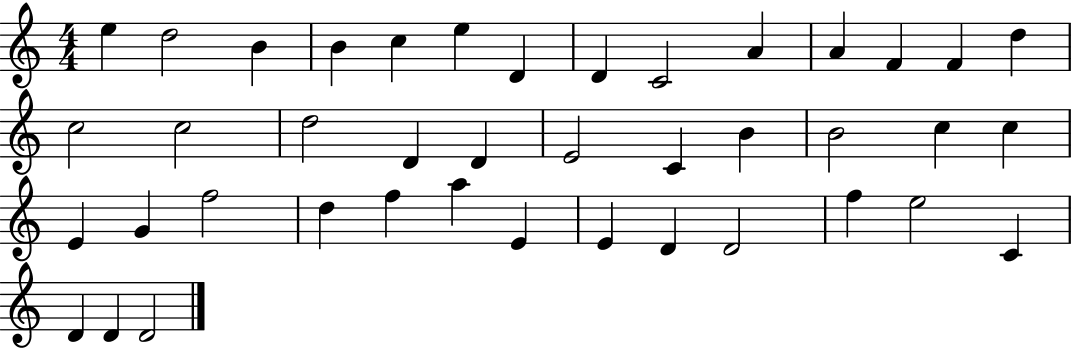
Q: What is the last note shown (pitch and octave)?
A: D4